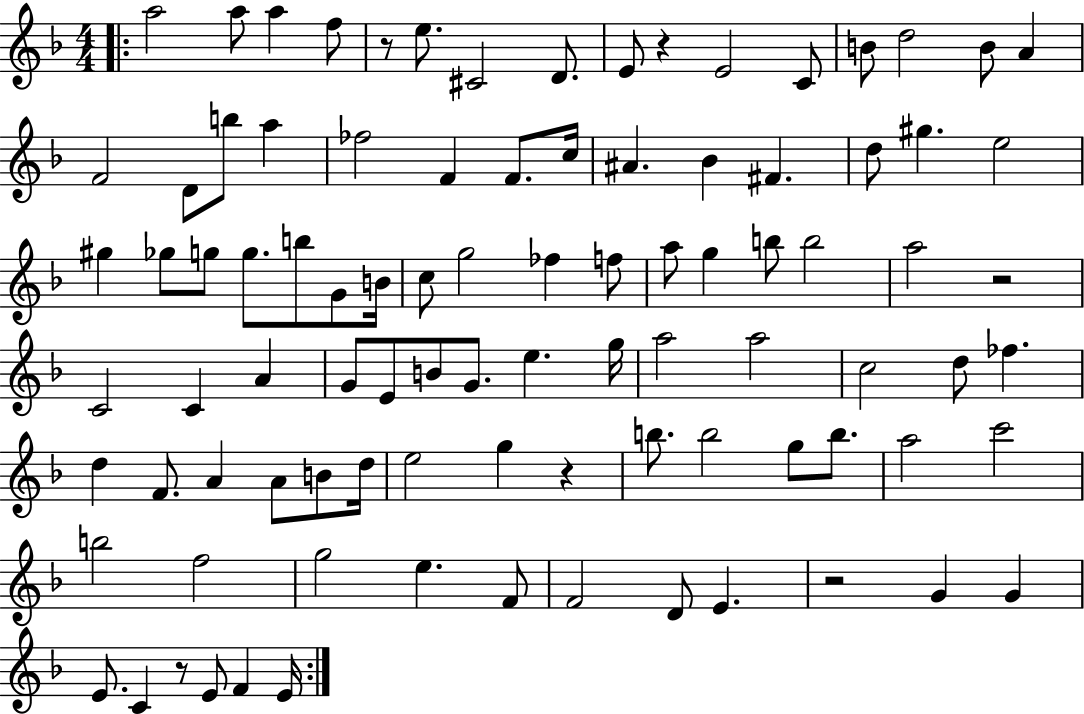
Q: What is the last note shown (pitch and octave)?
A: E4